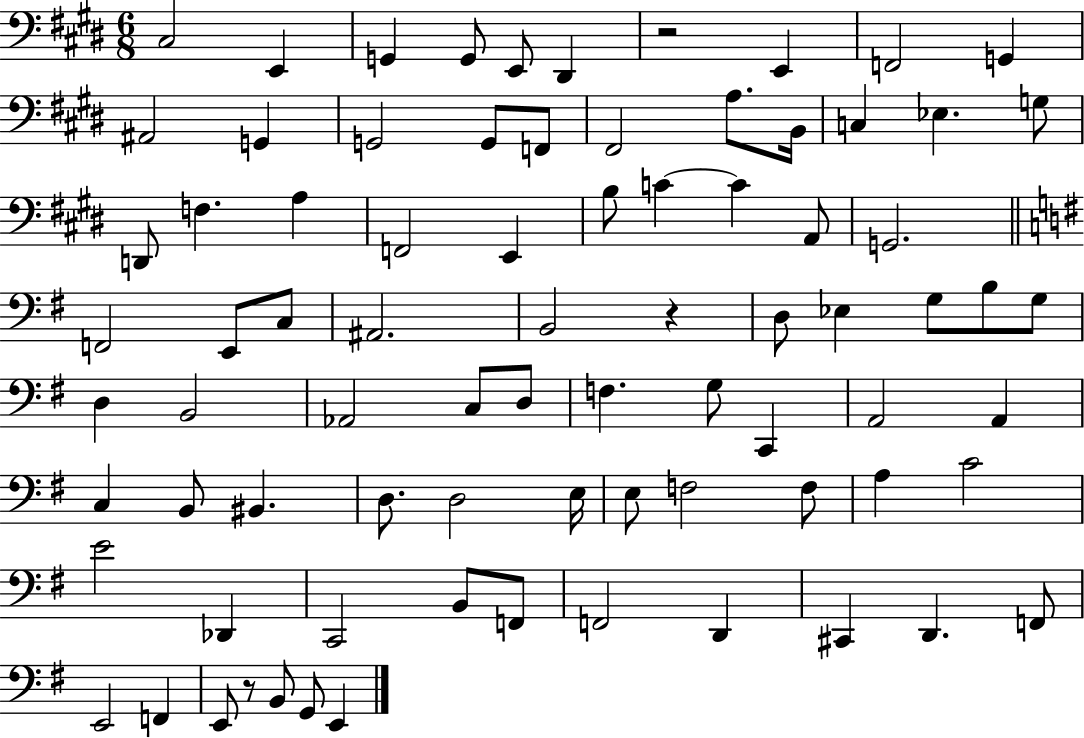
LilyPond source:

{
  \clef bass
  \numericTimeSignature
  \time 6/8
  \key e \major
  cis2 e,4 | g,4 g,8 e,8 dis,4 | r2 e,4 | f,2 g,4 | \break ais,2 g,4 | g,2 g,8 f,8 | fis,2 a8. b,16 | c4 ees4. g8 | \break d,8 f4. a4 | f,2 e,4 | b8 c'4~ c'4 a,8 | g,2. | \break \bar "||" \break \key g \major f,2 e,8 c8 | ais,2. | b,2 r4 | d8 ees4 g8 b8 g8 | \break d4 b,2 | aes,2 c8 d8 | f4. g8 c,4 | a,2 a,4 | \break c4 b,8 bis,4. | d8. d2 e16 | e8 f2 f8 | a4 c'2 | \break e'2 des,4 | c,2 b,8 f,8 | f,2 d,4 | cis,4 d,4. f,8 | \break e,2 f,4 | e,8 r8 b,8 g,8 e,4 | \bar "|."
}